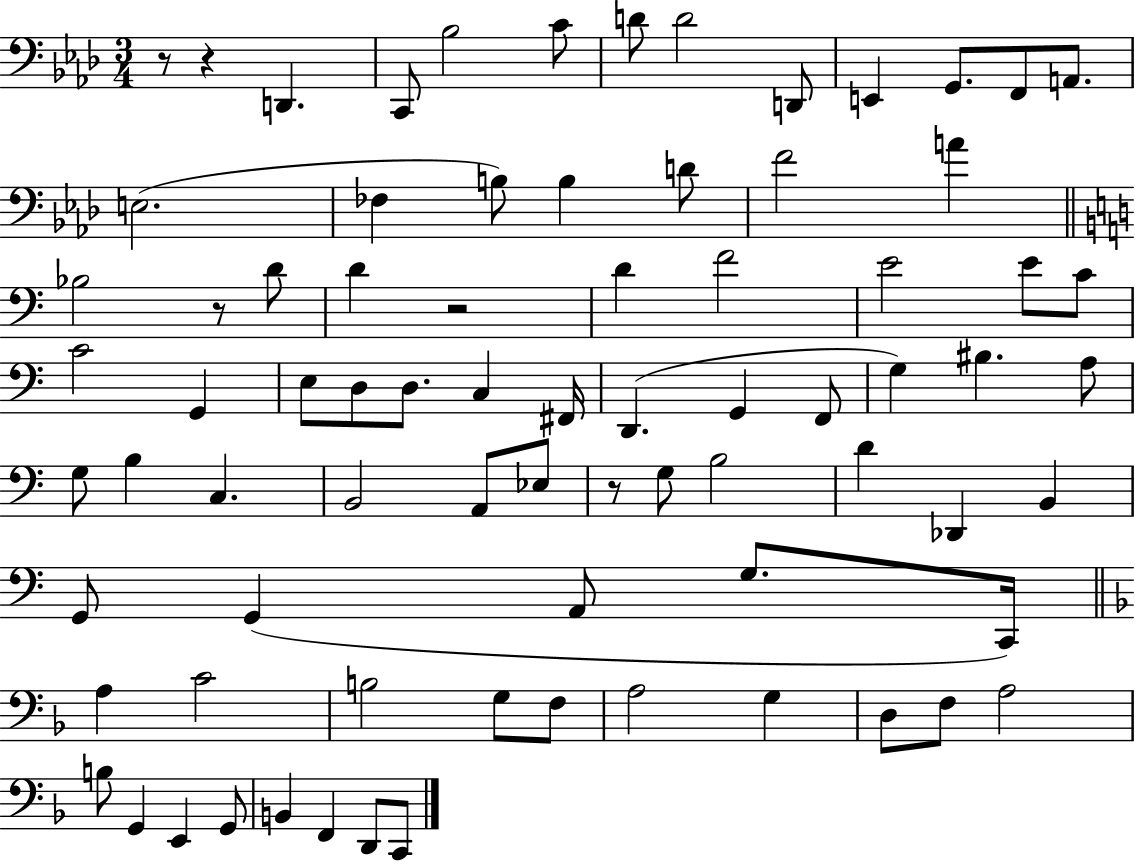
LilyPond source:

{
  \clef bass
  \numericTimeSignature
  \time 3/4
  \key aes \major
  r8 r4 d,4. | c,8 bes2 c'8 | d'8 d'2 d,8 | e,4 g,8. f,8 a,8. | \break e2.( | fes4 b8) b4 d'8 | f'2 a'4 | \bar "||" \break \key c \major bes2 r8 d'8 | d'4 r2 | d'4 f'2 | e'2 e'8 c'8 | \break c'2 g,4 | e8 d8 d8. c4 fis,16 | d,4.( g,4 f,8 | g4) bis4. a8 | \break g8 b4 c4. | b,2 a,8 ees8 | r8 g8 b2 | d'4 des,4 b,4 | \break g,8 g,4( a,8 g8. c,16) | \bar "||" \break \key d \minor a4 c'2 | b2 g8 f8 | a2 g4 | d8 f8 a2 | \break b8 g,4 e,4 g,8 | b,4 f,4 d,8 c,8 | \bar "|."
}